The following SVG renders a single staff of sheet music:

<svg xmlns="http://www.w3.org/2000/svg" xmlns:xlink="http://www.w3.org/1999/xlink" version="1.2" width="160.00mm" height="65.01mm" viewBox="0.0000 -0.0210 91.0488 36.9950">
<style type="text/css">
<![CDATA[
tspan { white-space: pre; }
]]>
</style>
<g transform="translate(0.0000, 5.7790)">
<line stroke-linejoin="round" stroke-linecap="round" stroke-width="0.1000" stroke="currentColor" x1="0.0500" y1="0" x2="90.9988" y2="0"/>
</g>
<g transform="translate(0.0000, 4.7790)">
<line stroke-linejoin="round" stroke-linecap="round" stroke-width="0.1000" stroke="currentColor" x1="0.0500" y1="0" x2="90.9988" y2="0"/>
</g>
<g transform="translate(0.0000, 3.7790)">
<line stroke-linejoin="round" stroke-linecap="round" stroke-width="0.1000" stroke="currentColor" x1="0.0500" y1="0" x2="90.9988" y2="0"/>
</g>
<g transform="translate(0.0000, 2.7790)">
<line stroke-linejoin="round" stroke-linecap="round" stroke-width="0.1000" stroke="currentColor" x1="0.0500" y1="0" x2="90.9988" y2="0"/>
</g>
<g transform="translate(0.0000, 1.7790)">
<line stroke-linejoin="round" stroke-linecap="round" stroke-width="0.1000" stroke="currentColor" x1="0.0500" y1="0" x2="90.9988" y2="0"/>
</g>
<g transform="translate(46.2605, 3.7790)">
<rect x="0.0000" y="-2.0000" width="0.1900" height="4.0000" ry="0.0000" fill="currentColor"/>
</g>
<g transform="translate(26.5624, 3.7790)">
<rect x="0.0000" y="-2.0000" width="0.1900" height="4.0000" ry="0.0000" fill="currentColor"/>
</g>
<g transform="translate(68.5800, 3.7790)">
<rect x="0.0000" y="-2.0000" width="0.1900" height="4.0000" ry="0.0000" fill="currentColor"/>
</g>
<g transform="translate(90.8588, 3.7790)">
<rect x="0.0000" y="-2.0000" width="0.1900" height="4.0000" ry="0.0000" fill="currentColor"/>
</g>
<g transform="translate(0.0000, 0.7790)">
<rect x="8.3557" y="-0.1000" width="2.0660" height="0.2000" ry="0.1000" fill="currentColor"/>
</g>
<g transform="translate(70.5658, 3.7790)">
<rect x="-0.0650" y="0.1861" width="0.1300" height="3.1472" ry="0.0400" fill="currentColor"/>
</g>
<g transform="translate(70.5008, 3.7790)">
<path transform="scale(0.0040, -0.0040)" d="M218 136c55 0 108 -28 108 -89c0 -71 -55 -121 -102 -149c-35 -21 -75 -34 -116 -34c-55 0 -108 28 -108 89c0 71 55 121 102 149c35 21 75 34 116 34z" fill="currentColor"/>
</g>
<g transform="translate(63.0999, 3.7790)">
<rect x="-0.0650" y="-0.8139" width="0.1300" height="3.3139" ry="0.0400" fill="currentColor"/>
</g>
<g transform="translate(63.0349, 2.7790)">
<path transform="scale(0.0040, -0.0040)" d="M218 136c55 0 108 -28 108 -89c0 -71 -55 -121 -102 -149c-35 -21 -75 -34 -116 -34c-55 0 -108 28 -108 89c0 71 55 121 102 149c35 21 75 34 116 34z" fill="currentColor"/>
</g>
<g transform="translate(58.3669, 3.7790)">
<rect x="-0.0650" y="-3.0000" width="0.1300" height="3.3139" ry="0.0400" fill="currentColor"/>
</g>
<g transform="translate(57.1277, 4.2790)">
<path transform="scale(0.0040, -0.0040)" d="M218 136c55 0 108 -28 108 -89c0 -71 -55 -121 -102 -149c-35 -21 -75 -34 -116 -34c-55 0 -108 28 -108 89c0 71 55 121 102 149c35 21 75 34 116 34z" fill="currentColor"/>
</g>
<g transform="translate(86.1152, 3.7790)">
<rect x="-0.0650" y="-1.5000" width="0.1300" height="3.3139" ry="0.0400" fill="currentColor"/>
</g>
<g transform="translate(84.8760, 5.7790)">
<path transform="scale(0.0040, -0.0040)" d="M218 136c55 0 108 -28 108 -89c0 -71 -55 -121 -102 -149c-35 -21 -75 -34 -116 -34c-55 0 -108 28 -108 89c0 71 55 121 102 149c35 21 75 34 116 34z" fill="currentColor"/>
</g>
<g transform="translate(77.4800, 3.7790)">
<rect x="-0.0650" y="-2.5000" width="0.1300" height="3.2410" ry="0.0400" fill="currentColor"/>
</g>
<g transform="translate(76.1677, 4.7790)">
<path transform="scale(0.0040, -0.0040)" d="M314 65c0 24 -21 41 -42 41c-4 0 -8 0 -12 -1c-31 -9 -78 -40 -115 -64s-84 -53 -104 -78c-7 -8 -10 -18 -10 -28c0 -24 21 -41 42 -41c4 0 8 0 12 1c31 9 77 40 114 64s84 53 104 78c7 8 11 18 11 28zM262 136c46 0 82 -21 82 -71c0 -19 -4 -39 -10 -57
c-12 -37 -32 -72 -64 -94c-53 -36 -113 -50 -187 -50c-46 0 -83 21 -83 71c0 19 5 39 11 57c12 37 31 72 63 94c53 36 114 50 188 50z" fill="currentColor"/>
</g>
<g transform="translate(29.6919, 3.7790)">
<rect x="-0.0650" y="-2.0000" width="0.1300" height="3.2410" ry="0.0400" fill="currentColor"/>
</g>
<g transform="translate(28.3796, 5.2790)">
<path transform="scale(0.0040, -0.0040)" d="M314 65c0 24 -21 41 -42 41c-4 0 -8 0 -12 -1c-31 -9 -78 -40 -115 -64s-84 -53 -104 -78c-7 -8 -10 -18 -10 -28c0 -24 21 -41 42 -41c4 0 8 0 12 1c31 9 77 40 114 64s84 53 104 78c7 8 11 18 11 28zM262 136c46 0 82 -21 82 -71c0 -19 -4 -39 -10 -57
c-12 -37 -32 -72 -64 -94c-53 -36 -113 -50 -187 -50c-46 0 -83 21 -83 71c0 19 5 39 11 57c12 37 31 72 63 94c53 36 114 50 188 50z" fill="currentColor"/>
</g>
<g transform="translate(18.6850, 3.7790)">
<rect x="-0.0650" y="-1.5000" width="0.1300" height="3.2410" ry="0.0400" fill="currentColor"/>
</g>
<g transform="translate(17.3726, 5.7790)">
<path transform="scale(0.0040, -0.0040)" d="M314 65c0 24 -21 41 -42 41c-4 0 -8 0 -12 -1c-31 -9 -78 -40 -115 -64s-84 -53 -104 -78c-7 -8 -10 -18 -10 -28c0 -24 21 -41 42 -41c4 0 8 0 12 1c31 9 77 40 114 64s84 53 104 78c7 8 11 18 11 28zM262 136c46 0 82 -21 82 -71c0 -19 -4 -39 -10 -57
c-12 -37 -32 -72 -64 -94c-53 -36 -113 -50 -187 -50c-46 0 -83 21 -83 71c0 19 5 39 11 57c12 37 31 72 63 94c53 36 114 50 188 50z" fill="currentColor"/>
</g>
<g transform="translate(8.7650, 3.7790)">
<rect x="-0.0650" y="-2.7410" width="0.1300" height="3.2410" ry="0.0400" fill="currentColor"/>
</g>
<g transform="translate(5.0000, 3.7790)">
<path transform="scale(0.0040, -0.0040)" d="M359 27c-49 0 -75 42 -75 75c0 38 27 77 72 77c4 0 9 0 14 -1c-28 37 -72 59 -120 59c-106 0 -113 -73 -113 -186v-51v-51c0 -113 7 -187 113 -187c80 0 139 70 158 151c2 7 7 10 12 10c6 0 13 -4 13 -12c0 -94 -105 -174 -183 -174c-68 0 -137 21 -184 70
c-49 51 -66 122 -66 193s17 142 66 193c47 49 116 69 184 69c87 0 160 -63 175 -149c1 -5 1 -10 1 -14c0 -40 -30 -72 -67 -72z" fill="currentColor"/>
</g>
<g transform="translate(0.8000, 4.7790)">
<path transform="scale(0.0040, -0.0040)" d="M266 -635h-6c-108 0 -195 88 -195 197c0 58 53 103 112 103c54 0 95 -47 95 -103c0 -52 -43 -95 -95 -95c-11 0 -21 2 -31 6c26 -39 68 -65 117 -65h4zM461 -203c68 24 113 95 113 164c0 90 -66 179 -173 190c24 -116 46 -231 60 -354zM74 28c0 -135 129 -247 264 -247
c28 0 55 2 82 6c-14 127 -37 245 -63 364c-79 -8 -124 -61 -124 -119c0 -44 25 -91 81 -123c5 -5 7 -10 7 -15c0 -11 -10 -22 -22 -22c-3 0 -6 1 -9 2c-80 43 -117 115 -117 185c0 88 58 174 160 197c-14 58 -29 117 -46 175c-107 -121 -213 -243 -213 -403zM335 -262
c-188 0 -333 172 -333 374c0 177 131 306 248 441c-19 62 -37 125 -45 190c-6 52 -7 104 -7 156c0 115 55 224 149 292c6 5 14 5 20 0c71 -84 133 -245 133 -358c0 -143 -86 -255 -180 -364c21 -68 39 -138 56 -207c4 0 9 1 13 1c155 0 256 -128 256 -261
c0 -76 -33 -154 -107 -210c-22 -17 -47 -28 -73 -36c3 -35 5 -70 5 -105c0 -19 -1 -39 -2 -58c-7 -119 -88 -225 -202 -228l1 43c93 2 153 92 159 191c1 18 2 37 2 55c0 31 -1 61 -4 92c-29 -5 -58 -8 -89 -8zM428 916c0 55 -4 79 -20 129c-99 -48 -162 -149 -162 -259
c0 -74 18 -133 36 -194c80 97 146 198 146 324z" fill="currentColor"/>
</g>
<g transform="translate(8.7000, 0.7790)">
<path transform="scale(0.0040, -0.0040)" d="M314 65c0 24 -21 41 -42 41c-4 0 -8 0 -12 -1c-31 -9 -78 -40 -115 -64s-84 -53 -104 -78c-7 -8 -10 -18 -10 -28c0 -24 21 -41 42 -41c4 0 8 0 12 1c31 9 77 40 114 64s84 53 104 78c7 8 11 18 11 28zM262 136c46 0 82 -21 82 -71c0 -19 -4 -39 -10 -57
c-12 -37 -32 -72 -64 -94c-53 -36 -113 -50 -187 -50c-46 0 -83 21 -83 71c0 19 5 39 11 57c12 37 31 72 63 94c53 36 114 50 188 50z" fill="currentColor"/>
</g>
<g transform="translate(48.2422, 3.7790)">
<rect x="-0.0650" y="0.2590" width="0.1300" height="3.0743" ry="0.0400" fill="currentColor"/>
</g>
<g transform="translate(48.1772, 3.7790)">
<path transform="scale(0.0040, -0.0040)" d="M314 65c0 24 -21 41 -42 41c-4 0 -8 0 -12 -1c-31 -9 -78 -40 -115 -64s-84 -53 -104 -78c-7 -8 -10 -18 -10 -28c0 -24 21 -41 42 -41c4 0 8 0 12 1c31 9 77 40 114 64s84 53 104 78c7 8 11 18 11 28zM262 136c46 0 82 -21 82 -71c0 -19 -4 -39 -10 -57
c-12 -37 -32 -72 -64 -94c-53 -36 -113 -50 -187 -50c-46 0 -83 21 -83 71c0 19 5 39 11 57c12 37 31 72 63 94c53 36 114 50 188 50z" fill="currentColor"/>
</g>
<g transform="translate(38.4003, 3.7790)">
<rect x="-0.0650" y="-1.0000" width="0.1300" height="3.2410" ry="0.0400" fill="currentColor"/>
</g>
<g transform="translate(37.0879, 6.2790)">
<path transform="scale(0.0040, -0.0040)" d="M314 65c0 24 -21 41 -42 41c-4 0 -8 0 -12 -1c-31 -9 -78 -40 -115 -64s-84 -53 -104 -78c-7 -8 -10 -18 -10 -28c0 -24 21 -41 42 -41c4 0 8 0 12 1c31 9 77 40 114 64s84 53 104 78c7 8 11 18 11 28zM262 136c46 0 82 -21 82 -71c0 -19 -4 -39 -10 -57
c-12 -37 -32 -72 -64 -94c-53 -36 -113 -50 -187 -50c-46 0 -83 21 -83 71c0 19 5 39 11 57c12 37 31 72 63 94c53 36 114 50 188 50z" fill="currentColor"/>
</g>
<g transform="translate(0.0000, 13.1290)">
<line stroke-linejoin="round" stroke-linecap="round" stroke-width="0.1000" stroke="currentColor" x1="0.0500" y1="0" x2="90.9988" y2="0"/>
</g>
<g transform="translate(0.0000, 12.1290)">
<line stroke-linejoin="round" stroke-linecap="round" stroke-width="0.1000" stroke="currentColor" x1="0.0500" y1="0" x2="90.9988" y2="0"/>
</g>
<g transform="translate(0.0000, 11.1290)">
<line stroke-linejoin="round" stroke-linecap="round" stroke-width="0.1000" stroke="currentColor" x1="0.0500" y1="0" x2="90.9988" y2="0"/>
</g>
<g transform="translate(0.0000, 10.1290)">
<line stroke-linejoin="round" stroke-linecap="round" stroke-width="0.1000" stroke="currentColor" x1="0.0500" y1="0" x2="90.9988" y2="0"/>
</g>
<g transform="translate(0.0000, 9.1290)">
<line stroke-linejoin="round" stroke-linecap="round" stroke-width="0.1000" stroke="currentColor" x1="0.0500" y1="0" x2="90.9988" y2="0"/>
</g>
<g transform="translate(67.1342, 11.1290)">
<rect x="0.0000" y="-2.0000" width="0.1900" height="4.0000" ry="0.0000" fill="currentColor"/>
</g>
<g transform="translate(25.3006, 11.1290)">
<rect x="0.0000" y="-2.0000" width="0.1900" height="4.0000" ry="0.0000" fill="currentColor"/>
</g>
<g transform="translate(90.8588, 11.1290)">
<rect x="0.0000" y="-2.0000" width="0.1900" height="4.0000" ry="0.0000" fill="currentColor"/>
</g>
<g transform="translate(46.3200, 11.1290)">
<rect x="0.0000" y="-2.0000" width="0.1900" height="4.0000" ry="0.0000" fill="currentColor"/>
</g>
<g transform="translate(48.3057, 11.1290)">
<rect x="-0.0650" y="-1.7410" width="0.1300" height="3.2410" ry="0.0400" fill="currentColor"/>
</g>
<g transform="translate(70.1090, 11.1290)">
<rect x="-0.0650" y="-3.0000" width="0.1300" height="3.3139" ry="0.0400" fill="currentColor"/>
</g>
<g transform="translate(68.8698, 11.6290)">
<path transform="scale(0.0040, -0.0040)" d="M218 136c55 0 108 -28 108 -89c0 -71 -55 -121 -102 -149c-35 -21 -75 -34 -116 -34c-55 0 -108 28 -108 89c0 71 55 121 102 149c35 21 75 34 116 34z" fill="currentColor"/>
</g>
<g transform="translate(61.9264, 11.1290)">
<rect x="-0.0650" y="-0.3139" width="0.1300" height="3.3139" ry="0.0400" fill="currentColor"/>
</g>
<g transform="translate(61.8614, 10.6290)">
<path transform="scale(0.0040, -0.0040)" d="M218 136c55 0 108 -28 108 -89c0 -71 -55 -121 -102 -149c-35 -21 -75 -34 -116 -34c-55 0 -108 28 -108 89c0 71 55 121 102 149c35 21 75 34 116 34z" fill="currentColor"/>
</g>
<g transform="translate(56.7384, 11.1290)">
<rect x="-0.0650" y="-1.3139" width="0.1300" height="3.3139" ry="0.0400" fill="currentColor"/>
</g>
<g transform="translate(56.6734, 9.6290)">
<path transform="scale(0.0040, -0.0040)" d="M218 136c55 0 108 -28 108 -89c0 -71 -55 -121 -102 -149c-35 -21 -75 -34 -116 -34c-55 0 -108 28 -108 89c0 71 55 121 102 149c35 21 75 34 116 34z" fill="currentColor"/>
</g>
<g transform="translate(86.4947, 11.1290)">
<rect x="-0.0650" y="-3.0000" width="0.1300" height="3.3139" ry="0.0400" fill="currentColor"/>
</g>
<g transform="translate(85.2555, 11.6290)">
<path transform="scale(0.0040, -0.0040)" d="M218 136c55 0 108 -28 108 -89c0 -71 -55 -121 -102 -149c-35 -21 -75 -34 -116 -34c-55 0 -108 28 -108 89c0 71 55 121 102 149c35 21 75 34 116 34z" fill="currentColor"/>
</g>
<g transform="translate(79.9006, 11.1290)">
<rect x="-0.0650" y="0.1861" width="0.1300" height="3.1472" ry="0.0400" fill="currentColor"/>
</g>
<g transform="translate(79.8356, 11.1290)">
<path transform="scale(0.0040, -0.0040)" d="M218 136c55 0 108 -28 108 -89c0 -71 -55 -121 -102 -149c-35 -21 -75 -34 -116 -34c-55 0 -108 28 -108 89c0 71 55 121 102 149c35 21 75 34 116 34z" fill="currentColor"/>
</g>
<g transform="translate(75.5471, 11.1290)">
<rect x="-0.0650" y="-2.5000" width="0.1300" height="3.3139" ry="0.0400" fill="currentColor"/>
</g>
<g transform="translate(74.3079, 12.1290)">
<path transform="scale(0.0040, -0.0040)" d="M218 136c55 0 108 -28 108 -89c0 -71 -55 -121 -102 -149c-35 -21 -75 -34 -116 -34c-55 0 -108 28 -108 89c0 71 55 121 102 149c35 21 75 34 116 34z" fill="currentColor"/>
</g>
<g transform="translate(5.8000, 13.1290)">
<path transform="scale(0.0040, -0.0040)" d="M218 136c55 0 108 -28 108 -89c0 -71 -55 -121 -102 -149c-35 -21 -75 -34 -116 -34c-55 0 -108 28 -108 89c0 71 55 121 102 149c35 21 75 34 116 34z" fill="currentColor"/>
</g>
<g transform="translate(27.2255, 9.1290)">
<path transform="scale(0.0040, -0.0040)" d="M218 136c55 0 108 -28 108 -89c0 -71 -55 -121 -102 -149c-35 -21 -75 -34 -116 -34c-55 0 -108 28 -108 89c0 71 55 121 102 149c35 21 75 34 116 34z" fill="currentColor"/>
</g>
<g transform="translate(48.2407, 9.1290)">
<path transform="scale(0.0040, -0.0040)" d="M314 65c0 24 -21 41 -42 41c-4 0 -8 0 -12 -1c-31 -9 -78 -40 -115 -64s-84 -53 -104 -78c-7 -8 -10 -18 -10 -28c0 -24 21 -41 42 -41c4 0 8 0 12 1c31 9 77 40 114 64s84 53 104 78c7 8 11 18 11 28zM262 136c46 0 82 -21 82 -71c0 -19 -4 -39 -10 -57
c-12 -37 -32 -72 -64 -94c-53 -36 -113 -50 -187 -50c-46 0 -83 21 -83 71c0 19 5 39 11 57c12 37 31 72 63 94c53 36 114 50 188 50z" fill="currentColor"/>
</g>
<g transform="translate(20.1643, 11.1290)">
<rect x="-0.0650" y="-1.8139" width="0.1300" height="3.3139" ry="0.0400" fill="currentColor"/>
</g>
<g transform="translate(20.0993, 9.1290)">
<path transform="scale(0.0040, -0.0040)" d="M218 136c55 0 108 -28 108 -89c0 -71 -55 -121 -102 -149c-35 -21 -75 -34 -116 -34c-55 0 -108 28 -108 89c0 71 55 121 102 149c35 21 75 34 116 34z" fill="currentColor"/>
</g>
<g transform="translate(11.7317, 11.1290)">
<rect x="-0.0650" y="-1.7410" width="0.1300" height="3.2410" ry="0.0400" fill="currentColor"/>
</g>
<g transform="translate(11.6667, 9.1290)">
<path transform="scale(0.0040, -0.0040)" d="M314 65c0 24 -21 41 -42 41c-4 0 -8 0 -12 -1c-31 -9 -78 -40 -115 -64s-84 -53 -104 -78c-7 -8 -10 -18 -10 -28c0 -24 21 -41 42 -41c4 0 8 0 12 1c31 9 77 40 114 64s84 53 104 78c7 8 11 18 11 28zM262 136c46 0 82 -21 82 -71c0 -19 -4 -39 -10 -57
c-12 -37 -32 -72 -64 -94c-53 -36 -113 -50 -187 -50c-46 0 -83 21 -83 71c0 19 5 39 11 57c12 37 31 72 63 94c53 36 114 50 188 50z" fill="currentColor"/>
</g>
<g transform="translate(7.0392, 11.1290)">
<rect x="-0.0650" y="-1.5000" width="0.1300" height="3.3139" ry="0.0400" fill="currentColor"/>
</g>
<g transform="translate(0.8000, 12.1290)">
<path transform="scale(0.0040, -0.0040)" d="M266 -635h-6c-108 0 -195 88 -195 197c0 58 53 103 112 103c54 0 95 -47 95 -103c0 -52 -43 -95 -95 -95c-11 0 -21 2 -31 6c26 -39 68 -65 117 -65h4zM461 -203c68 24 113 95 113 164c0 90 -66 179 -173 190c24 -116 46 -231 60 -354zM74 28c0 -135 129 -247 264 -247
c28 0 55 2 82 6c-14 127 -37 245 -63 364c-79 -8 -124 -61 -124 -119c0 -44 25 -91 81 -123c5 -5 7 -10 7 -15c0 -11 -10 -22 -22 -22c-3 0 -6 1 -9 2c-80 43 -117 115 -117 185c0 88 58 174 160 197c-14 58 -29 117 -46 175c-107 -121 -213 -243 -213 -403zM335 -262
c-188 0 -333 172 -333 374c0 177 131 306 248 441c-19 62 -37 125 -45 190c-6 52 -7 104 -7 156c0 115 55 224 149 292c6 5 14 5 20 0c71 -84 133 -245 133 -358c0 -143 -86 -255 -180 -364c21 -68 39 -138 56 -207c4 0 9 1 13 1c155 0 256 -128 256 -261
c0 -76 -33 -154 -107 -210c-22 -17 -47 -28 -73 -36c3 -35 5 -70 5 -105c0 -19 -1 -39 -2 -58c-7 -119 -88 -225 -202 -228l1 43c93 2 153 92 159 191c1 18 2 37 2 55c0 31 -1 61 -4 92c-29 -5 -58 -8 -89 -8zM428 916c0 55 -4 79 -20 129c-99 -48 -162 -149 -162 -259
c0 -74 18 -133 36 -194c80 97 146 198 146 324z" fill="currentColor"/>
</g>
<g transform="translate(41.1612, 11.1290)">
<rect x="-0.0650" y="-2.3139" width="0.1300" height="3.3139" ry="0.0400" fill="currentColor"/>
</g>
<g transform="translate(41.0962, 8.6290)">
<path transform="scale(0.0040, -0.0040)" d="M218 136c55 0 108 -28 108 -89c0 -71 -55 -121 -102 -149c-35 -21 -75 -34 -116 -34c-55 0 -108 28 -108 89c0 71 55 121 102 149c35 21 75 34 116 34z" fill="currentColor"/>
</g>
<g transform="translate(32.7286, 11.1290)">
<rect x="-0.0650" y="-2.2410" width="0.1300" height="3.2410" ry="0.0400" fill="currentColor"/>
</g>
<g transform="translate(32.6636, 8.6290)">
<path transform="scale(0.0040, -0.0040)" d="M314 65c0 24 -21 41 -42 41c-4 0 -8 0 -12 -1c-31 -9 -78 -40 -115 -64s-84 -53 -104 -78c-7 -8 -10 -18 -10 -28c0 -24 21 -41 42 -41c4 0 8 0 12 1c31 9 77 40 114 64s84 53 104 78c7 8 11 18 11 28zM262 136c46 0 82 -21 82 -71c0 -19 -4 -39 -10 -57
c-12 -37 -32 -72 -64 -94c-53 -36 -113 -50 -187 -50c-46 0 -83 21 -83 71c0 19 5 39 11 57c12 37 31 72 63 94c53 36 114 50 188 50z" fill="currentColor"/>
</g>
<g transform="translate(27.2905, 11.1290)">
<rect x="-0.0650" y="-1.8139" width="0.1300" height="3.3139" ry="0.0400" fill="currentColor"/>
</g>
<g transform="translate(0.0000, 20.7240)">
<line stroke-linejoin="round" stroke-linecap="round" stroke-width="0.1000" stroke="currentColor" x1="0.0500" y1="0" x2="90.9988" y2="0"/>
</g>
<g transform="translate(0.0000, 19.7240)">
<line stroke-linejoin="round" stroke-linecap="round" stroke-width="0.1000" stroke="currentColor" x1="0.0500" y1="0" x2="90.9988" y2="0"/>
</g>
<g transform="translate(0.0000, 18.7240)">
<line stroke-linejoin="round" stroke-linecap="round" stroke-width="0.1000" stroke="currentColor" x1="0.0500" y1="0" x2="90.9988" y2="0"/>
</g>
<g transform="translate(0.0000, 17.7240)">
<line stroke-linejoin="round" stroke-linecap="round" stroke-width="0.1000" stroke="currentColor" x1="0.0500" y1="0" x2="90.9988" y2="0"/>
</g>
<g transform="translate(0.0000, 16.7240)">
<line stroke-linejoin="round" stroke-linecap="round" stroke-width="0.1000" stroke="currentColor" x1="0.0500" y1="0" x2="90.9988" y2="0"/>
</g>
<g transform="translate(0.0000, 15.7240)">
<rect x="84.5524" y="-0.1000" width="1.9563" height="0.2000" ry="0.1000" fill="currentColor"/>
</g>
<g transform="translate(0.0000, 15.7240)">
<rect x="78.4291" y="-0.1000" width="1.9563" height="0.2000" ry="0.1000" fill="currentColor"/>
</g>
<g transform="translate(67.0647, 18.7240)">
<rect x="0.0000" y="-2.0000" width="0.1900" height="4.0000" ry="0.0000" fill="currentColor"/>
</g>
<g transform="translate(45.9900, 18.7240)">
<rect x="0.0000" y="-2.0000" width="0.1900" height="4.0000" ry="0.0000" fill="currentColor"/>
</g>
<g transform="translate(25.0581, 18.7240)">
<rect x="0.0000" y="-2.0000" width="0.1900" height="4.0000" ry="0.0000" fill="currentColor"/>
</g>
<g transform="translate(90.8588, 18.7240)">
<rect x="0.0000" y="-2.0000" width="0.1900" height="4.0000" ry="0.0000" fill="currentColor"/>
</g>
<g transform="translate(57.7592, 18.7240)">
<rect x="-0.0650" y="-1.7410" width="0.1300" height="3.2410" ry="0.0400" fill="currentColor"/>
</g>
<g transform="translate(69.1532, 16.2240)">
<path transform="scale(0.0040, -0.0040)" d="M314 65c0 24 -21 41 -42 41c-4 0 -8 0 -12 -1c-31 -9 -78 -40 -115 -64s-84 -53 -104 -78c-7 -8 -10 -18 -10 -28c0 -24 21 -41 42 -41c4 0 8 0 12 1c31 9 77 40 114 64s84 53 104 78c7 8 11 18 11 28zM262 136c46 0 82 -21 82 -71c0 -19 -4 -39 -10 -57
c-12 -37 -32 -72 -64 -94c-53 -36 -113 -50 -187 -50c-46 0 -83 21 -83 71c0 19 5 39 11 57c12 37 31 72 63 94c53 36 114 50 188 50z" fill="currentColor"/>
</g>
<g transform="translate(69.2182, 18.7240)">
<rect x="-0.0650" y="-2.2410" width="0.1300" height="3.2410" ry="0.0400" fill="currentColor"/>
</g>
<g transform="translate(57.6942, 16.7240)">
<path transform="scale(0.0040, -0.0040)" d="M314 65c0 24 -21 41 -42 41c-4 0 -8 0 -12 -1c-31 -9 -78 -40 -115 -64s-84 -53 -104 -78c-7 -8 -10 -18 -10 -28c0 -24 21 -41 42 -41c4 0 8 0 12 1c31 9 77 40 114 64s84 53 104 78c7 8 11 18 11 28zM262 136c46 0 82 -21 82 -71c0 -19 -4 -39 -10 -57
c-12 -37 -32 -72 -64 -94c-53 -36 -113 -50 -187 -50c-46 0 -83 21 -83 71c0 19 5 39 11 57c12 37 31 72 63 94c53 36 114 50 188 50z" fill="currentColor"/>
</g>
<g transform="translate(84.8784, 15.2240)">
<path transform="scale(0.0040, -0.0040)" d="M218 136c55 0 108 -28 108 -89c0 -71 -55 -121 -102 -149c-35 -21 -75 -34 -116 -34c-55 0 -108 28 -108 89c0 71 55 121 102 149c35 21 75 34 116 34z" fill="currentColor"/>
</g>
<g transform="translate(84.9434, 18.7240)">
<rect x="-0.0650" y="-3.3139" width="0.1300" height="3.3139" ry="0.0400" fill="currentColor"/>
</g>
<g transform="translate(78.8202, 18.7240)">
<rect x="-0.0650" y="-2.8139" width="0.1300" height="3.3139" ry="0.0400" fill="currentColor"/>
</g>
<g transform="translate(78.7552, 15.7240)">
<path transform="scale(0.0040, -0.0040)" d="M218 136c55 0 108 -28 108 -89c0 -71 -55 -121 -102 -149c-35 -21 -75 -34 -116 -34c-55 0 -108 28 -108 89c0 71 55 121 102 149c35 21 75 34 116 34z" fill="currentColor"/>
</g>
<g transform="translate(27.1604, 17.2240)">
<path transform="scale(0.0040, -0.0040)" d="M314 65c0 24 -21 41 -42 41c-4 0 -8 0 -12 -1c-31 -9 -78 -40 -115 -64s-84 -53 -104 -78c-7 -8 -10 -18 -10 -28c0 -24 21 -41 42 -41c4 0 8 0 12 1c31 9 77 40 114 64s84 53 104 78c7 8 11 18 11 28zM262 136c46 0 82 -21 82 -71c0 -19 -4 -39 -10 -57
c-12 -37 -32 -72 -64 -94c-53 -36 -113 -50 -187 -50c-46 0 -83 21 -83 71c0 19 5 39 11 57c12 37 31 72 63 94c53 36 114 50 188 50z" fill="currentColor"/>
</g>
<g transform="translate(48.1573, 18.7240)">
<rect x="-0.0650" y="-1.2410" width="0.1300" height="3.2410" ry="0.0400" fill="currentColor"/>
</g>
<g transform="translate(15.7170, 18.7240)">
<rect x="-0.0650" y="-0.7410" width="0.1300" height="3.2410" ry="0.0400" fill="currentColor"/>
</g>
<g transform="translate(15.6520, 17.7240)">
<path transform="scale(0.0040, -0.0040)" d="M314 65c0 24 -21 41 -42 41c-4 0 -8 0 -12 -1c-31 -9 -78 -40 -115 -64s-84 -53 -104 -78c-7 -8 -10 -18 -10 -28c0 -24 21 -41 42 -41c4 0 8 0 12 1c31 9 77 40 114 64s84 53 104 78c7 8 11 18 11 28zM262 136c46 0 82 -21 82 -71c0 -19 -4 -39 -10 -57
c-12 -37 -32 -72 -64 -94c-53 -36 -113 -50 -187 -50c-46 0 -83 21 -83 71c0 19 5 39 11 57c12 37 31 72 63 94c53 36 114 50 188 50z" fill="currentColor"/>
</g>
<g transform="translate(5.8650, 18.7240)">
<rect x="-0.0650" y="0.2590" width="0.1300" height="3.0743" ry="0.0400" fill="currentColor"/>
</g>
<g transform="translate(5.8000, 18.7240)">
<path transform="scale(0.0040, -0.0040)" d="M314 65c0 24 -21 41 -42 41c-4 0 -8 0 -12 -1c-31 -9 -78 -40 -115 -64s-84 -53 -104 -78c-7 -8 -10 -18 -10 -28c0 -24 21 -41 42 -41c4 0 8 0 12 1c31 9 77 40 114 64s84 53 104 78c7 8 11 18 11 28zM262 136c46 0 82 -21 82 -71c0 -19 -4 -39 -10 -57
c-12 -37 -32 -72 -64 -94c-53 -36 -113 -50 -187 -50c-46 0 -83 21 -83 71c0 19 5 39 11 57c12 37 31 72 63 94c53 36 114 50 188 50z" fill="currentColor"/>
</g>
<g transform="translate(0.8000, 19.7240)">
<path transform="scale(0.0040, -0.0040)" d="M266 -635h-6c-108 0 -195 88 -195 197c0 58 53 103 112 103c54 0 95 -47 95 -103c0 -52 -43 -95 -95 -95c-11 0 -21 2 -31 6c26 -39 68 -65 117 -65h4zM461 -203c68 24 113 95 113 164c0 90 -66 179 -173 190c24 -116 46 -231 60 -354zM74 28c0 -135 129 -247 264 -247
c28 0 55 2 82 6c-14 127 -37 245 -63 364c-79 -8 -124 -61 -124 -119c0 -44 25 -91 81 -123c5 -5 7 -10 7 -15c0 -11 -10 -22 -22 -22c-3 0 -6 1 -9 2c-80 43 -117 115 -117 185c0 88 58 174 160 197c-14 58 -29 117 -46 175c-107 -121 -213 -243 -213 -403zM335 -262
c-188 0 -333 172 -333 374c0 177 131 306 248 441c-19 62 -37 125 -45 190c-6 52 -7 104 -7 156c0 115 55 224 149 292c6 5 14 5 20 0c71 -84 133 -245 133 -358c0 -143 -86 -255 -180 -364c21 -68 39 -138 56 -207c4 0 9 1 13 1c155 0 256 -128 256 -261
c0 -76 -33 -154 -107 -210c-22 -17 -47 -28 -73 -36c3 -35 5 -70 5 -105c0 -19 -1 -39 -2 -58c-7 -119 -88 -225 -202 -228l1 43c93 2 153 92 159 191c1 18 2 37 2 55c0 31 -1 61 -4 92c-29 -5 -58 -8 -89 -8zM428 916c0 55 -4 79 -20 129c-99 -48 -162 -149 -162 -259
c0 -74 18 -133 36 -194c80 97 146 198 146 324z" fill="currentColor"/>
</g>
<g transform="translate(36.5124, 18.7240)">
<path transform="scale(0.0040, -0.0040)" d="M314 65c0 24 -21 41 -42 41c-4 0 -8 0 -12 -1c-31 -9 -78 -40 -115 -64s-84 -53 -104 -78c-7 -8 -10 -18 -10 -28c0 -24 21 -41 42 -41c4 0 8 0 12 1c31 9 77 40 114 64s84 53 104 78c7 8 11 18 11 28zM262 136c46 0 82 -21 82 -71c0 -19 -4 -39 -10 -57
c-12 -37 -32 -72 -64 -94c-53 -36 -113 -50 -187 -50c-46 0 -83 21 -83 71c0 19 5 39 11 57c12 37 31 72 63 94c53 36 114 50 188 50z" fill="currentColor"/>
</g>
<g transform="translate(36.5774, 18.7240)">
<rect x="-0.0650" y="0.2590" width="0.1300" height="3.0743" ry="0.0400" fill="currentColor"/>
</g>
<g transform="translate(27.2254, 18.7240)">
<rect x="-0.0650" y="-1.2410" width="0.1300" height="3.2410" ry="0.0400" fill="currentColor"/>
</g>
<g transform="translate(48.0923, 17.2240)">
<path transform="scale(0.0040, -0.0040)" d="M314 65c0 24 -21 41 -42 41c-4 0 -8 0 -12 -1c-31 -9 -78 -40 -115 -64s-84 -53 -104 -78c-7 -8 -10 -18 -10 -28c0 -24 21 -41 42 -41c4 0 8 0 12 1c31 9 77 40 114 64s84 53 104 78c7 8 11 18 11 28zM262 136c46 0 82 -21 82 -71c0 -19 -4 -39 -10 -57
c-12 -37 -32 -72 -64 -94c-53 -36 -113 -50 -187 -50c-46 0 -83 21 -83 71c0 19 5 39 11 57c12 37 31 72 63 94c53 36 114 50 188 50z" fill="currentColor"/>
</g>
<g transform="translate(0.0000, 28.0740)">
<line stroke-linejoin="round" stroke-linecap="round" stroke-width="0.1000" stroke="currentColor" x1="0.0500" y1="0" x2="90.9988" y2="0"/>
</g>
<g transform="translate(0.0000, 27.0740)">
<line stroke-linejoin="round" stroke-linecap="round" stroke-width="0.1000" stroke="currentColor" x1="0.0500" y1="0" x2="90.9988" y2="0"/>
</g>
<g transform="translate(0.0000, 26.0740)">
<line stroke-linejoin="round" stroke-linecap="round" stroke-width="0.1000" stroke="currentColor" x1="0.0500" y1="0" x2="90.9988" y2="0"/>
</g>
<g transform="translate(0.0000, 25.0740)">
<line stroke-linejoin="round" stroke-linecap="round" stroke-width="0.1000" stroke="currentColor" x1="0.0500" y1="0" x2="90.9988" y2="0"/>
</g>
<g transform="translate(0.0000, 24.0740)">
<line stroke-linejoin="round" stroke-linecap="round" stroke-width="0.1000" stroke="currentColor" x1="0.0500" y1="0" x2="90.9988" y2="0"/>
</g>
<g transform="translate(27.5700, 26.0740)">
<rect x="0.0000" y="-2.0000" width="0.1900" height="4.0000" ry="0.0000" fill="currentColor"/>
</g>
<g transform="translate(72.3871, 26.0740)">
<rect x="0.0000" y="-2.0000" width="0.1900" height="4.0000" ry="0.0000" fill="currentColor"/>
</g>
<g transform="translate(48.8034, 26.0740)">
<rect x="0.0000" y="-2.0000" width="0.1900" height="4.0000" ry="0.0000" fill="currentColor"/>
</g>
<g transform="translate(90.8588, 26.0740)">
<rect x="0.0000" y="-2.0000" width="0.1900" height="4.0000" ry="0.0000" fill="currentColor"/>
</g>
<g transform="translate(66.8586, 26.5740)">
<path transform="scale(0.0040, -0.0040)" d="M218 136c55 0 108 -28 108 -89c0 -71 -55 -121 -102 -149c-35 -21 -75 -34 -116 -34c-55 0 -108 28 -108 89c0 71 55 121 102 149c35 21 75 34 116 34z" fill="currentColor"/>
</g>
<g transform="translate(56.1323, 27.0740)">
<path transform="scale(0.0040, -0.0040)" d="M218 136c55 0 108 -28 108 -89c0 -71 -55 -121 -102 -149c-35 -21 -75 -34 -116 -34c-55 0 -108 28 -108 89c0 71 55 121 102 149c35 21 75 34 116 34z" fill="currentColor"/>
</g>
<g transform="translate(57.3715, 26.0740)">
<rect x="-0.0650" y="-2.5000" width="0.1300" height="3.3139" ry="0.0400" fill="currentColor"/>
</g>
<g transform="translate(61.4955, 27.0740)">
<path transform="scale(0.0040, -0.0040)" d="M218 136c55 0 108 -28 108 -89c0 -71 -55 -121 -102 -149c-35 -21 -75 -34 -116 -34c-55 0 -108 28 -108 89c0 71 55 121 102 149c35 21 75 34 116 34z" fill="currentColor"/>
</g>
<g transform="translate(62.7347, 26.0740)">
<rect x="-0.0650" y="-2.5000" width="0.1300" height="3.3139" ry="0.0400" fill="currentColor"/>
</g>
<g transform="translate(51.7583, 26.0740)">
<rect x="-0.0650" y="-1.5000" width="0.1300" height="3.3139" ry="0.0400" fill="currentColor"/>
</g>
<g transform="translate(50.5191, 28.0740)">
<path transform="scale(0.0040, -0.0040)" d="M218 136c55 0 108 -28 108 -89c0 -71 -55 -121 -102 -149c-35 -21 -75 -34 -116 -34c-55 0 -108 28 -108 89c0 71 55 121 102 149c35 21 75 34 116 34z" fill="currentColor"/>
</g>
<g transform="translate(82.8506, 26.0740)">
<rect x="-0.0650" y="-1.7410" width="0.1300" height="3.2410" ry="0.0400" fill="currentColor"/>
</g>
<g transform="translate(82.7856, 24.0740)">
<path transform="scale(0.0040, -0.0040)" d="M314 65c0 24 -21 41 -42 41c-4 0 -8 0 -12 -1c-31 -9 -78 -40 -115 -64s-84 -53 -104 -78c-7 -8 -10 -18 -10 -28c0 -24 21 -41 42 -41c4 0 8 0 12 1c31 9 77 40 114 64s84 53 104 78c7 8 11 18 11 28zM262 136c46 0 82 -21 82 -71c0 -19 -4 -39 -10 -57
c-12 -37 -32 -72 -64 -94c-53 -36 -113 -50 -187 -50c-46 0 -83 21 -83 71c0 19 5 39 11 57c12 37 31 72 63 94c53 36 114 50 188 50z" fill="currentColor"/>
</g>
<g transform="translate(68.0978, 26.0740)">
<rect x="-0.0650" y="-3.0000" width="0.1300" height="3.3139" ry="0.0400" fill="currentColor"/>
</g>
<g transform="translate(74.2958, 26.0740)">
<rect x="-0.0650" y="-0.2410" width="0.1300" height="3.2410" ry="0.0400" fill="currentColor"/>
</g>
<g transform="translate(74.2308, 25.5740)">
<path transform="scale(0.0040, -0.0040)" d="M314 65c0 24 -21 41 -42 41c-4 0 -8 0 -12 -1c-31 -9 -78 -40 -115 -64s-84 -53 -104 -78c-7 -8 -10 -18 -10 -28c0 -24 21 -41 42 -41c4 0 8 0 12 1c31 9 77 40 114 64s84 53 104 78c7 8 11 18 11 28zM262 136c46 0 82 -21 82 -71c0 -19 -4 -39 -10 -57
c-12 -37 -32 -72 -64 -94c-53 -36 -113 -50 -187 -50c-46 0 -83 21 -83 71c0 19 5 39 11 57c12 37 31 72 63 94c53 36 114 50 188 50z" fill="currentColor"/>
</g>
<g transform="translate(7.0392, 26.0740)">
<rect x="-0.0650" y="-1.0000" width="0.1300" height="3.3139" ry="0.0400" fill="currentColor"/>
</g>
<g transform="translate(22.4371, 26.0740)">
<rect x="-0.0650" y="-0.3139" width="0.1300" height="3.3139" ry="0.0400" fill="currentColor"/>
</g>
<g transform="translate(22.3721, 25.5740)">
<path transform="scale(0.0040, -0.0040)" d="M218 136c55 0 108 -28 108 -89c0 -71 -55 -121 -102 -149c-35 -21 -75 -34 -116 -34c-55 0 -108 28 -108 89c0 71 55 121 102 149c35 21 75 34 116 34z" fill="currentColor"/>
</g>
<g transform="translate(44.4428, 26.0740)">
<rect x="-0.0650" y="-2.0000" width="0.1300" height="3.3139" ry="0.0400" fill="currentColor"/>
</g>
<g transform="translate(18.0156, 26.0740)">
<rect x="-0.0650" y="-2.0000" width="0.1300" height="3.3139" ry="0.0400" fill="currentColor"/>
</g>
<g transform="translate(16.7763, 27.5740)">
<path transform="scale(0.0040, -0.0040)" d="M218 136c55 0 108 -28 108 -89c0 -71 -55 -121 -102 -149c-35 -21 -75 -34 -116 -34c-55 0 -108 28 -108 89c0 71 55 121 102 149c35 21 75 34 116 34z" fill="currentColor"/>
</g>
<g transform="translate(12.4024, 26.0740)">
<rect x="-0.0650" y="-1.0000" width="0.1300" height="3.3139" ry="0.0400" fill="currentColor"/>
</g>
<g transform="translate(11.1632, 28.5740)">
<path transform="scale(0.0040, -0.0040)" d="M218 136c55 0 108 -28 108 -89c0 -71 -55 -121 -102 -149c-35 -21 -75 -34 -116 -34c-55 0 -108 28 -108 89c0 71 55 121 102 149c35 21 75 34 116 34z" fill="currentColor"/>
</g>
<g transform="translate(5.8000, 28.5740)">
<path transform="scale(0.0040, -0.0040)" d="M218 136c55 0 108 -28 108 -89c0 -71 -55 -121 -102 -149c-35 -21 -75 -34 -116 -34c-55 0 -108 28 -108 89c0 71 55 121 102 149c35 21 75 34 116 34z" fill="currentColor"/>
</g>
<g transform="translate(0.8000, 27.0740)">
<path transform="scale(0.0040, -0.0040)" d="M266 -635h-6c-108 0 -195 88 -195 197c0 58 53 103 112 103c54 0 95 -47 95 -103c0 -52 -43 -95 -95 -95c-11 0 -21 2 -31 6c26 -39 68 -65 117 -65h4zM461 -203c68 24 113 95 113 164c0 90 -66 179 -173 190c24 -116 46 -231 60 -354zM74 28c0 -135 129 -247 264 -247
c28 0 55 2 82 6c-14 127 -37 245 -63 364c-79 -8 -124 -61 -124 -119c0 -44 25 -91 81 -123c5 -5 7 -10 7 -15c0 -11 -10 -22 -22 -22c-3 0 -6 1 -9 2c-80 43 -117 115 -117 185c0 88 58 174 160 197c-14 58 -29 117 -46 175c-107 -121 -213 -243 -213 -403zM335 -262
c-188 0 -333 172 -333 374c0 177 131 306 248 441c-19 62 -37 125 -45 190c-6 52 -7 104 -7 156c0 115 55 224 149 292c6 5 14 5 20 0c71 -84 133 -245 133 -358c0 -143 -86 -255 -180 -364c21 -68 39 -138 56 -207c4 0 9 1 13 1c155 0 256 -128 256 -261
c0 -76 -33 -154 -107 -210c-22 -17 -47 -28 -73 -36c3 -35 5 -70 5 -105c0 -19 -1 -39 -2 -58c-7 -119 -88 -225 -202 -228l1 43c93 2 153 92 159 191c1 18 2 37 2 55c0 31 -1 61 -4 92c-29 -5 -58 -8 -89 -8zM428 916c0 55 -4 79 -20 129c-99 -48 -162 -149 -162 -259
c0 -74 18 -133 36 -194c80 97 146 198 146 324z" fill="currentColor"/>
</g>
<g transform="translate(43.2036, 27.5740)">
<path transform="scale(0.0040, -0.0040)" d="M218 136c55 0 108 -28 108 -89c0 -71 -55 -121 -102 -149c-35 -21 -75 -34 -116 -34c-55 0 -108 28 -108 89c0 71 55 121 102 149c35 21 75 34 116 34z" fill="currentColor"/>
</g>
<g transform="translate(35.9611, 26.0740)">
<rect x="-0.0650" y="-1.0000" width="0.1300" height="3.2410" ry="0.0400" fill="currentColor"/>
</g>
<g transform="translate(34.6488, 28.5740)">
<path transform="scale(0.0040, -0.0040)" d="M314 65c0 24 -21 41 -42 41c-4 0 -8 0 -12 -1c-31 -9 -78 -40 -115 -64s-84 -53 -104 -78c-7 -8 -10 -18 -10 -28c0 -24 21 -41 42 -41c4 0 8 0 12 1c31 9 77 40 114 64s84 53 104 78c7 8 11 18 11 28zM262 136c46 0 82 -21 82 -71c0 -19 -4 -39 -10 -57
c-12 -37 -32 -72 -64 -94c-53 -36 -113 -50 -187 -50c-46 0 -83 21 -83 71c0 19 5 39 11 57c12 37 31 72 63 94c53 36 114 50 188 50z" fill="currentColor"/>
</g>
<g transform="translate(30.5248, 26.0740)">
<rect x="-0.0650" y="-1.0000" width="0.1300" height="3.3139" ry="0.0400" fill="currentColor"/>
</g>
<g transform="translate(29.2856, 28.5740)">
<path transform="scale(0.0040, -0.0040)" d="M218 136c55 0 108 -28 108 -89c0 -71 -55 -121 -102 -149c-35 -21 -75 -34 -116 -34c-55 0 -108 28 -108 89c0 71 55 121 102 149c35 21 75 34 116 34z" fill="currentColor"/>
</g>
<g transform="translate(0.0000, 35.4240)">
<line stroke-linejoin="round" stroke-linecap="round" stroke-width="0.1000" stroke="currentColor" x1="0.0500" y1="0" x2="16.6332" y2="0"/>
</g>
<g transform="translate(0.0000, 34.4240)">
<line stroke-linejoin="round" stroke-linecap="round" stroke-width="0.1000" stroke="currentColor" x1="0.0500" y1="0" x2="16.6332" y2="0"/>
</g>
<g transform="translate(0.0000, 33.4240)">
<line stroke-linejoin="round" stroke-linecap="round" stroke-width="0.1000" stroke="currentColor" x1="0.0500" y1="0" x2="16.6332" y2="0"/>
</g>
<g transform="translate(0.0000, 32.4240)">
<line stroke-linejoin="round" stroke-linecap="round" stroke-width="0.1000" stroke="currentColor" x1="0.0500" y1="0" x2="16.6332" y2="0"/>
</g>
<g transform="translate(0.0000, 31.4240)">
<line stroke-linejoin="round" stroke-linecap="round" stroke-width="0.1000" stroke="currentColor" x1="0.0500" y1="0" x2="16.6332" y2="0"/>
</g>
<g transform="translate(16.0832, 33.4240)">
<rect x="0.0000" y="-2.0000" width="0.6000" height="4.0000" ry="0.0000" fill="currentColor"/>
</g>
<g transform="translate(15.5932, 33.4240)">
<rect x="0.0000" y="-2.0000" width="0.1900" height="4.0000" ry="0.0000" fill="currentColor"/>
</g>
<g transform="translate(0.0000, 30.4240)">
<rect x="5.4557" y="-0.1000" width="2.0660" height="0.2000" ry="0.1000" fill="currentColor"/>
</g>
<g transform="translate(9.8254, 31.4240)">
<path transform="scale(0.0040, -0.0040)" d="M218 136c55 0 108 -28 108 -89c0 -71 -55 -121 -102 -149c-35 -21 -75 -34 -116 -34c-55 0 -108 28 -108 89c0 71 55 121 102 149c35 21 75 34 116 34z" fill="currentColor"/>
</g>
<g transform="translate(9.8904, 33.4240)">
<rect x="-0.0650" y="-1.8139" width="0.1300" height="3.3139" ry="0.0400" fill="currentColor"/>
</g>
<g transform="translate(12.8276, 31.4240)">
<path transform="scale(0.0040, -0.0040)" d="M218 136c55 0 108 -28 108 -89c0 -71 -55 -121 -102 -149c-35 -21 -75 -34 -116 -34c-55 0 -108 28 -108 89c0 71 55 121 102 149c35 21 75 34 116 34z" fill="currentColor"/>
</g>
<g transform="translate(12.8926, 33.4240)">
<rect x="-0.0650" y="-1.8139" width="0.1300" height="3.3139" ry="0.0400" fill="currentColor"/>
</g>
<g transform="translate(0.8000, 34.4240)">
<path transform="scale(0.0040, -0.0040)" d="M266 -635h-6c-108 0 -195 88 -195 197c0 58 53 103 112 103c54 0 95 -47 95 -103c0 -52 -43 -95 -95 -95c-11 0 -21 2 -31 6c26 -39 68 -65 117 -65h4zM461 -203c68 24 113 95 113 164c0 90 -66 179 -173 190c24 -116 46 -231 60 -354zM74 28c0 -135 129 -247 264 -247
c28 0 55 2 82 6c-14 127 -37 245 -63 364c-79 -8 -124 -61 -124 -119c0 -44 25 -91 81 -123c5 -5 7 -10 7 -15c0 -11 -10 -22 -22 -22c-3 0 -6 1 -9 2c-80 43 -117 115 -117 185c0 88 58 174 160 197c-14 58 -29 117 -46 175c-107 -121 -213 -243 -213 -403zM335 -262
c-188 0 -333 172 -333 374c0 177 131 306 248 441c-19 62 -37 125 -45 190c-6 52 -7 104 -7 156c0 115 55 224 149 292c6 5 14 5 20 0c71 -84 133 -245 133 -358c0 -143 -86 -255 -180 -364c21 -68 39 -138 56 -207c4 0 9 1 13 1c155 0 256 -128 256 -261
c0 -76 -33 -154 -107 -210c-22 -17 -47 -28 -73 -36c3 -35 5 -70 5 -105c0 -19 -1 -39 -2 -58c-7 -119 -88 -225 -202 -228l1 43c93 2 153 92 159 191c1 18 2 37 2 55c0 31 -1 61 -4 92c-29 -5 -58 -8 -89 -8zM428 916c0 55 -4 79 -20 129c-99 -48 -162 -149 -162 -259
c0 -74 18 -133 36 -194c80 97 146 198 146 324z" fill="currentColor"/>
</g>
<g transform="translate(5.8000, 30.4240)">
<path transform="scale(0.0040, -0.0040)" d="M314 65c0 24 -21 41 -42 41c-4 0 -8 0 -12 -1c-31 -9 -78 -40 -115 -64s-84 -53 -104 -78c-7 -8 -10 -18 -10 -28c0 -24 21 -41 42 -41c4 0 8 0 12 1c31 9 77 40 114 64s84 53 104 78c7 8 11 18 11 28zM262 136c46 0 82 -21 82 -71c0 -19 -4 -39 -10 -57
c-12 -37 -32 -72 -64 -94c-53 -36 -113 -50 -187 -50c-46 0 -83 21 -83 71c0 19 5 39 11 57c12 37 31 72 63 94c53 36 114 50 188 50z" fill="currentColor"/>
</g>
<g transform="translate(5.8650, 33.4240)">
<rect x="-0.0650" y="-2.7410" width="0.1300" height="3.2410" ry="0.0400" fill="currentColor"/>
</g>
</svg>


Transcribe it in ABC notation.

X:1
T:
M:C
L:1/8
K:C
a4 E4 | F4 D4 | B4 A2 d2 | B2 G4 E2 |
E2 f4 f2 | f2 g4 g2 | f4 e2 c2 | A2 G2 B2 A2 |
B4 d4 | e4 B4 | e4 f4 | g4 a2 b2 |
D2 D2 F2 c2 | D2 D4 F2 | E2 G2 G2 A2 | c4 f4 |
a4 f2 f2 |]